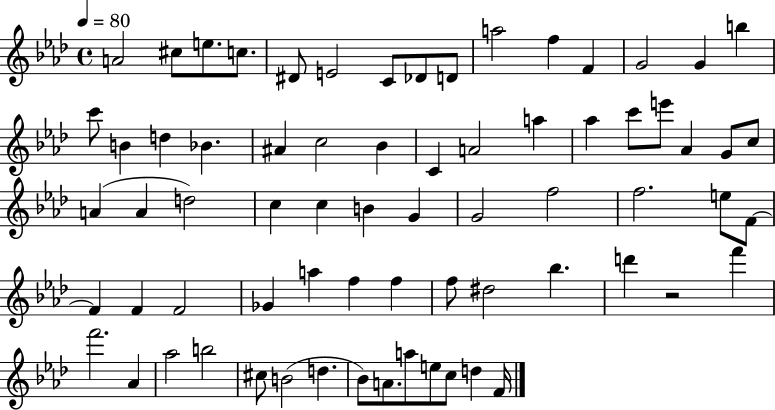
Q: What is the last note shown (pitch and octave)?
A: F4